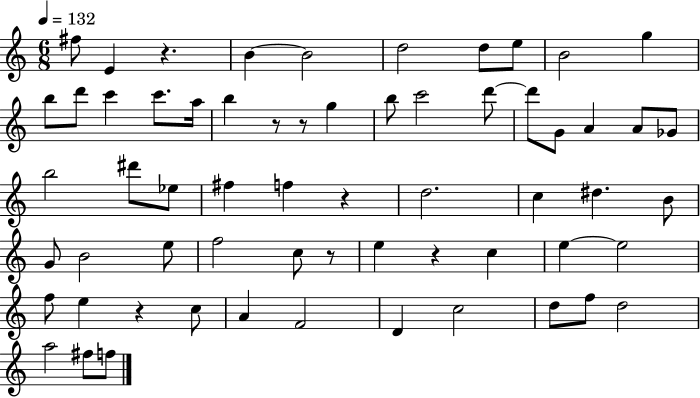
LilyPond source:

{
  \clef treble
  \numericTimeSignature
  \time 6/8
  \key c \major
  \tempo 4 = 132
  fis''8 e'4 r4. | b'4~ b'2 | d''2 d''8 e''8 | b'2 g''4 | \break b''8 d'''8 c'''4 c'''8. a''16 | b''4 r8 r8 g''4 | b''8 c'''2 d'''8~ | d'''8 g'8 a'4 a'8 ges'8 | \break b''2 dis'''8 ees''8 | fis''4 f''4 r4 | d''2. | c''4 dis''4. b'8 | \break g'8 b'2 e''8 | f''2 c''8 r8 | e''4 r4 c''4 | e''4~ e''2 | \break f''8 e''4 r4 c''8 | a'4 f'2 | d'4 c''2 | d''8 f''8 d''2 | \break a''2 fis''8 f''8 | \bar "|."
}